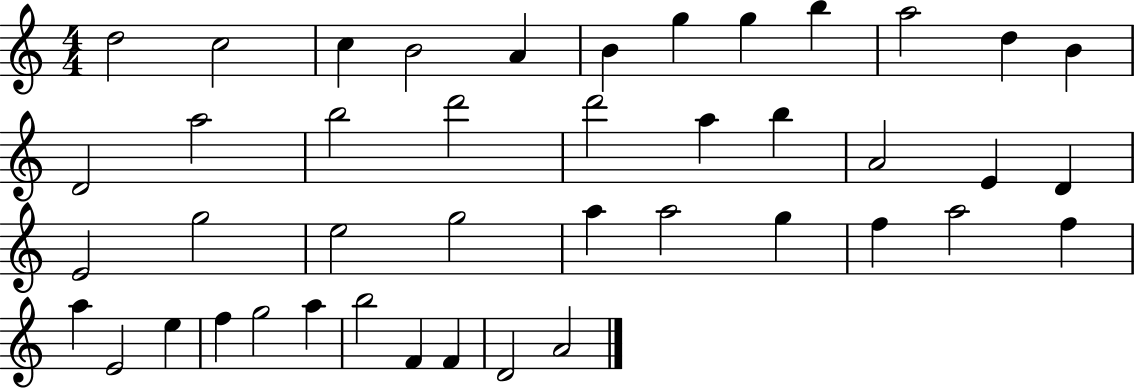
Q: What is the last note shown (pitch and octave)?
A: A4